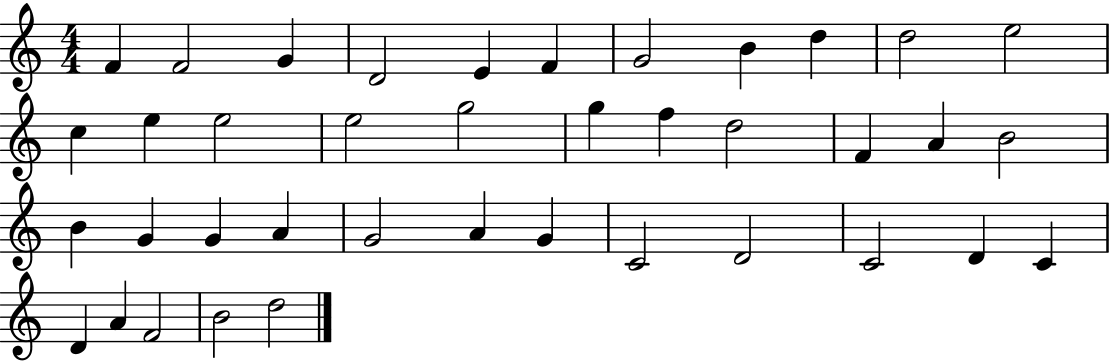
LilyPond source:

{
  \clef treble
  \numericTimeSignature
  \time 4/4
  \key c \major
  f'4 f'2 g'4 | d'2 e'4 f'4 | g'2 b'4 d''4 | d''2 e''2 | \break c''4 e''4 e''2 | e''2 g''2 | g''4 f''4 d''2 | f'4 a'4 b'2 | \break b'4 g'4 g'4 a'4 | g'2 a'4 g'4 | c'2 d'2 | c'2 d'4 c'4 | \break d'4 a'4 f'2 | b'2 d''2 | \bar "|."
}